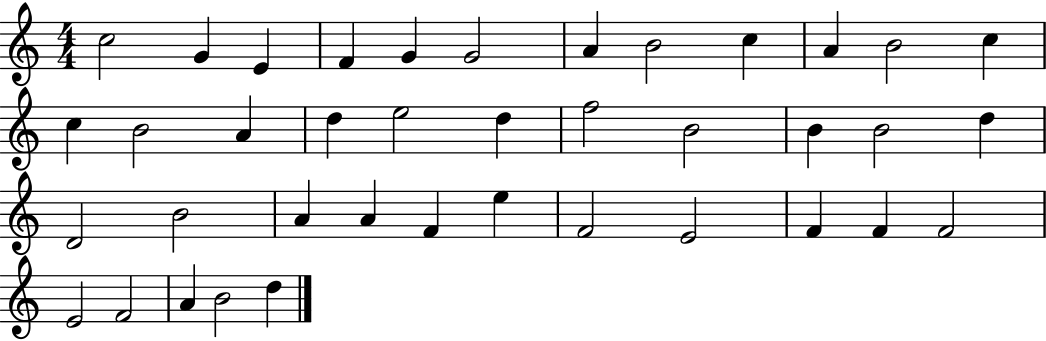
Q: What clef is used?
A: treble